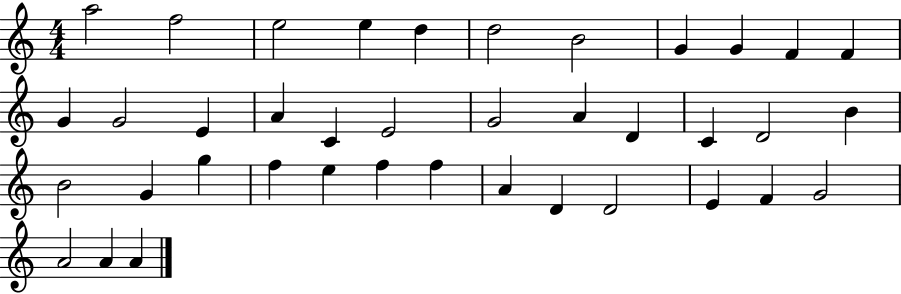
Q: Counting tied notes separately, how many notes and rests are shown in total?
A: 39